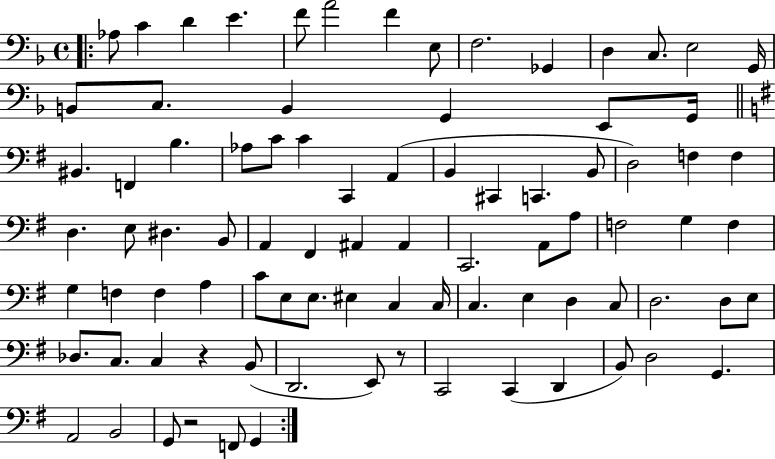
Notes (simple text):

Ab3/e C4/q D4/q E4/q. F4/e A4/h F4/q E3/e F3/h. Gb2/q D3/q C3/e. E3/h G2/s B2/e C3/e. B2/q G2/q E2/e G2/s B#2/q. F2/q B3/q. Ab3/e C4/e C4/q C2/q A2/q B2/q C#2/q C2/q. B2/e D3/h F3/q F3/q D3/q. E3/e D#3/q. B2/e A2/q F#2/q A#2/q A#2/q C2/h. A2/e A3/e F3/h G3/q F3/q G3/q F3/q F3/q A3/q C4/e E3/e E3/e. E#3/q C3/q C3/s C3/q. E3/q D3/q C3/e D3/h. D3/e E3/e Db3/e. C3/e. C3/q R/q B2/e D2/h. E2/e R/e C2/h C2/q D2/q B2/e D3/h G2/q. A2/h B2/h G2/e R/h F2/e G2/q